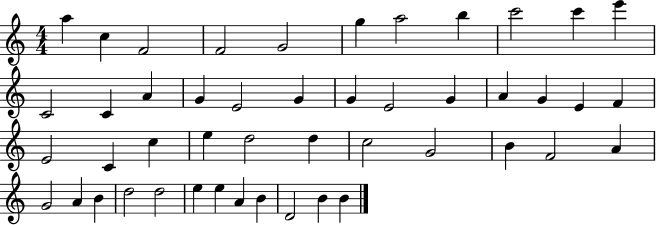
A5/q C5/q F4/h F4/h G4/h G5/q A5/h B5/q C6/h C6/q E6/q C4/h C4/q A4/q G4/q E4/h G4/q G4/q E4/h G4/q A4/q G4/q E4/q F4/q E4/h C4/q C5/q E5/q D5/h D5/q C5/h G4/h B4/q F4/h A4/q G4/h A4/q B4/q D5/h D5/h E5/q E5/q A4/q B4/q D4/h B4/q B4/q